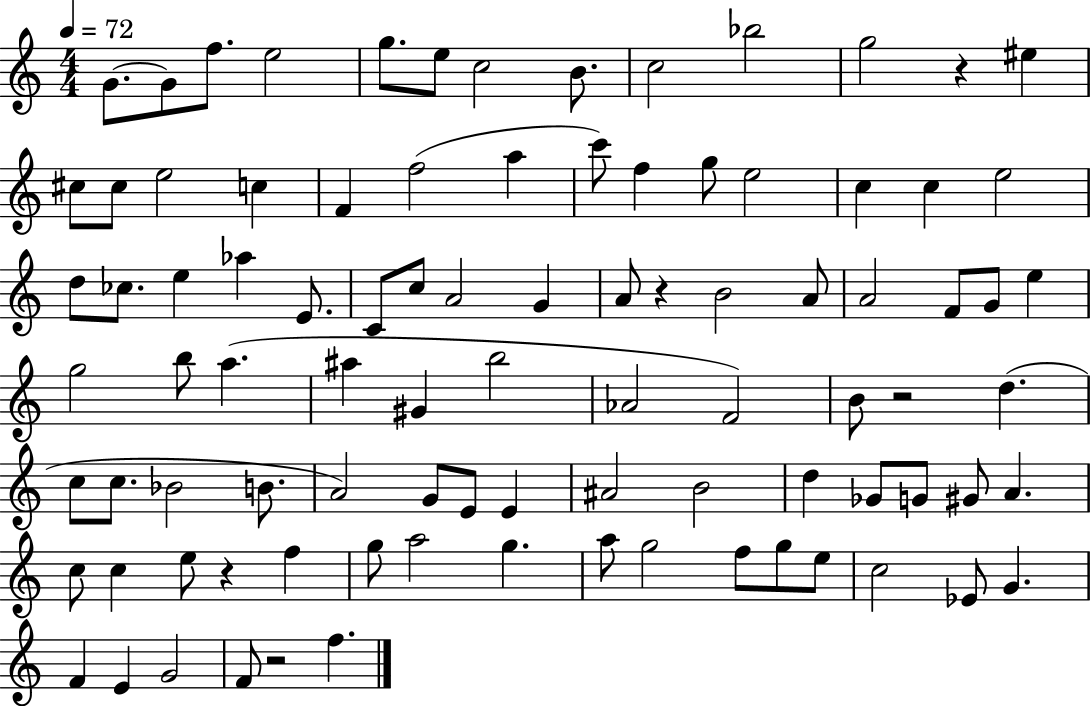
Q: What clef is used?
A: treble